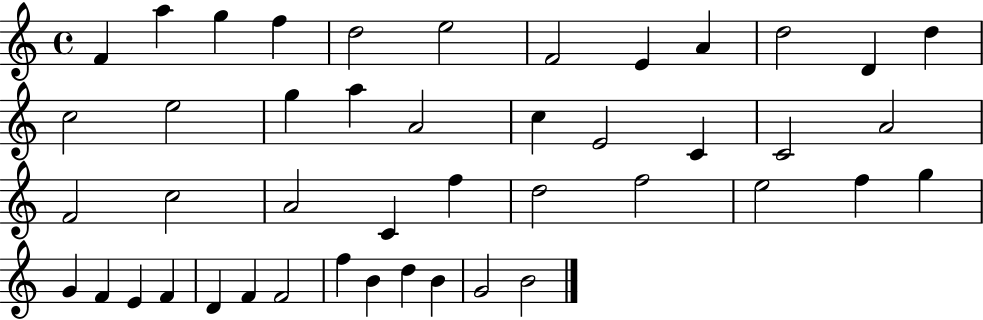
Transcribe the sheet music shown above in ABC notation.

X:1
T:
M:C
L:1/8
K:C
F2 a2 g2 f2 | d4 e4 | F4 E2 A2 | d4 D2 d2 |
c4 e4 | g2 a2 A4 | c2 E4 C2 | C4 A4 |
F4 c4 | A4 C2 f2 | d4 f4 | e4 f2 g2 |
G2 F2 E2 F2 | D2 F2 F4 | f2 B2 d2 B2 | G4 B4 |]